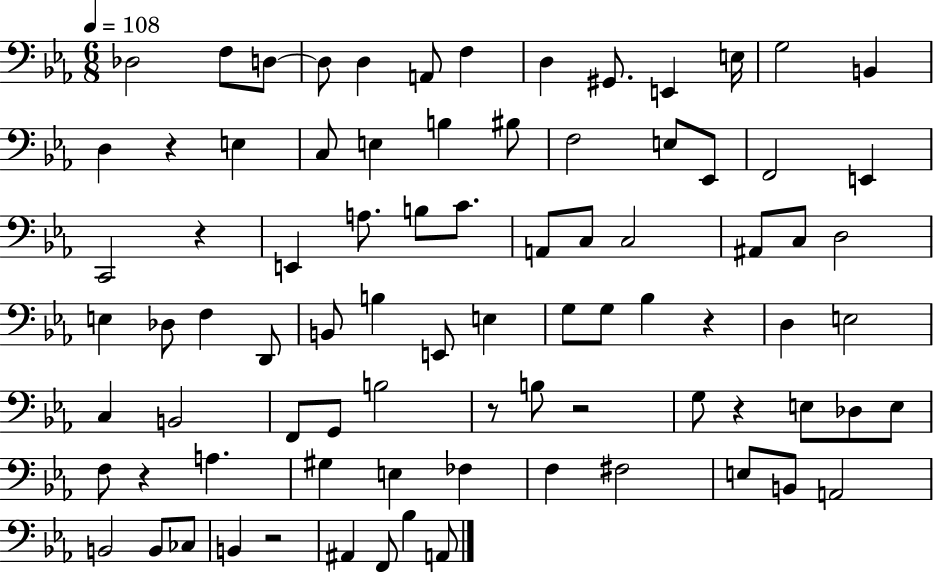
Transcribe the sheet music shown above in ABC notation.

X:1
T:
M:6/8
L:1/8
Q:1/4=108
K:Eb clef=bass
_D,4 F, =D,- | D, D,2 =A,, F,2 | D,2 ^G,,3/2 =E,,2 =E,/2 | G,4 =B,,2 |
D,2 z2 =E,2 | C, =E,2 =B,2 ^B, | F,4 =E, _E,, | F,,4 =E,,2 |
C,,4 z2 | =E,,2 =A,3/2 =B, C3/2 | =A,, C, C,4 | ^A,, C, D,4 |
=E,2 _D, F,2 =D,, | =B,, =B,2 =E,, =E,2 | G, G, B,2 z2 | D,2 =E,4 |
C,2 =B,,4 | F,, G,, =B,4 | z =B, z4 | G, z2 =E, _D, =E, |
F, z2 =A,3 | ^G,2 =E,2 _F,2 | F,2 ^F,4 | =E, =B,, =A,,4 |
=B,,4 =B,, _C, | =B,,2 z4 | ^A,,2 F,, B,2 =A,, |]